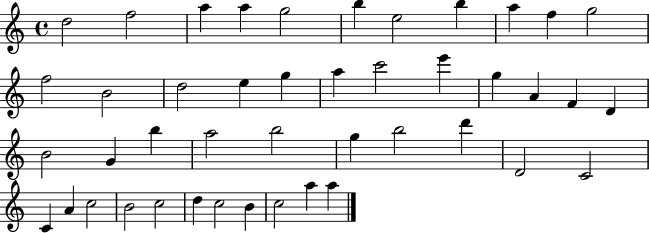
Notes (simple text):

D5/h F5/h A5/q A5/q G5/h B5/q E5/h B5/q A5/q F5/q G5/h F5/h B4/h D5/h E5/q G5/q A5/q C6/h E6/q G5/q A4/q F4/q D4/q B4/h G4/q B5/q A5/h B5/h G5/q B5/h D6/q D4/h C4/h C4/q A4/q C5/h B4/h C5/h D5/q C5/h B4/q C5/h A5/q A5/q